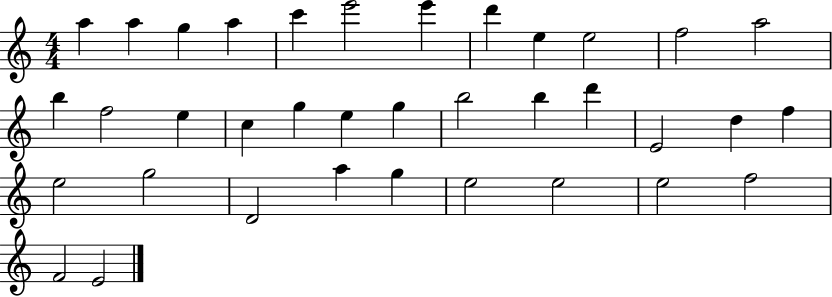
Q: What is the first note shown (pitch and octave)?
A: A5